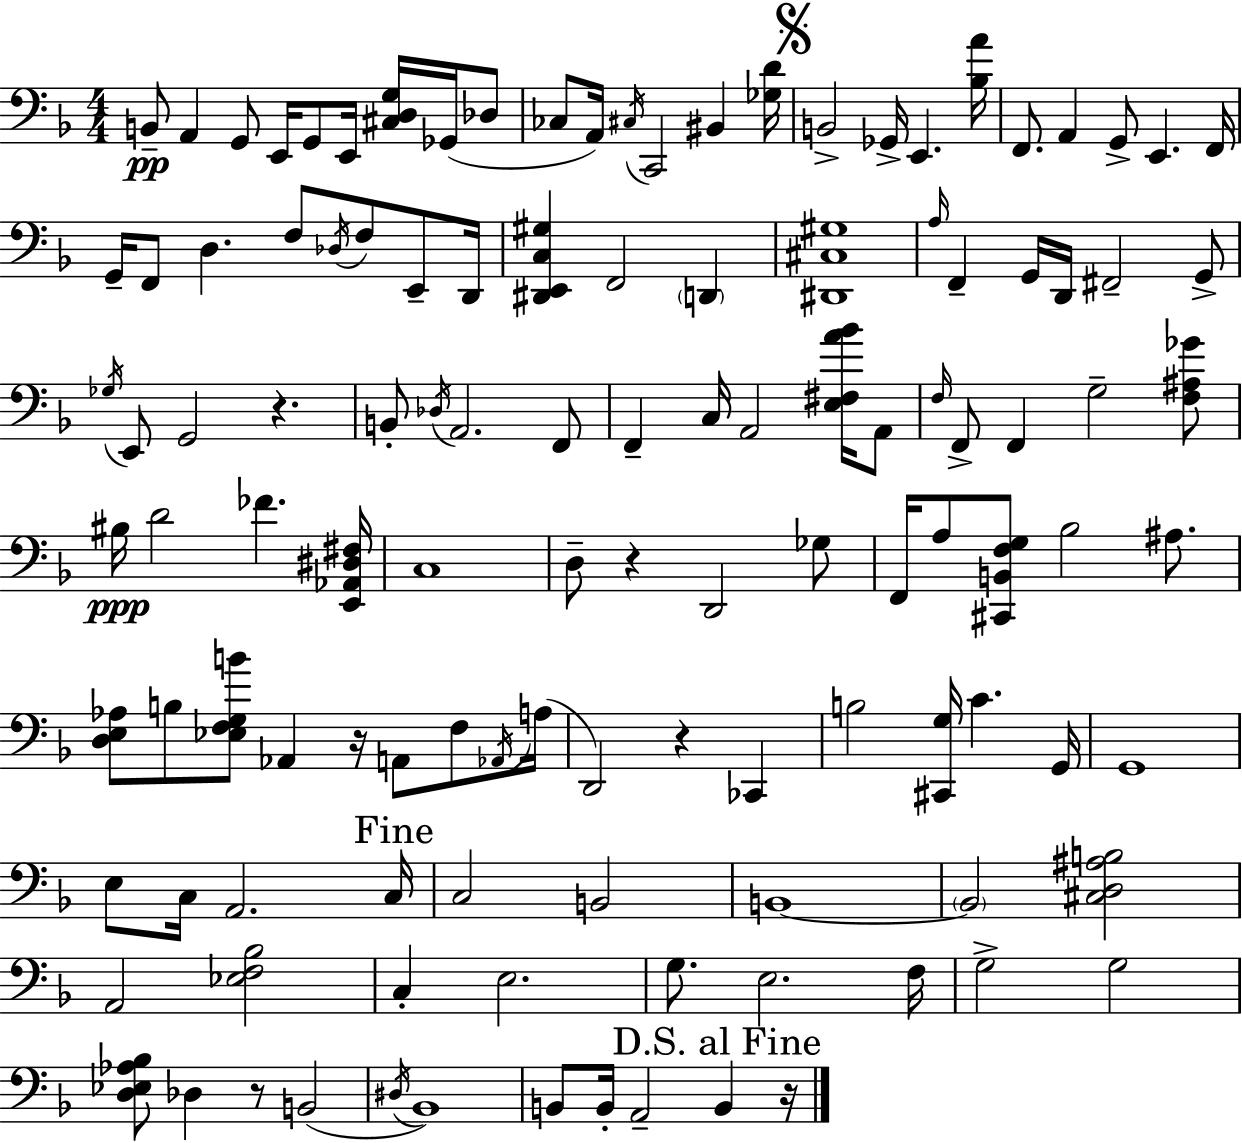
X:1
T:
M:4/4
L:1/8
K:Dm clef=bass
!pp!!tenuto!=B,, A,,2 G,, E,,/2 G,, E,,/2 [^C,D,G,]/2 (_G,,/2 _D, | _C, A,,/2) {/^C,/2} =C,,4 ^B,,2 [_G,D]/2 !segno!| !accent!=B,,4 !accent!_G,,/2 E,,3 [_B,A]/2 | F,,3/2 A,,2 !accent!G,, E,,3 F,,/2 |
!tenuto!G,,/2 F,, D,3 F, {/_D,/2} F, !tenuto!E,, =D,,/2 | [^D,,E,,C,^G,]2 F,,4 =D,,2 | [^D,,^C,^G,]8 | {A,/2} !tenuto!F,,2 G,,/2 D,,/2 !tenuto!^F,,4 !accent!G,, |
{/_G,/2} E,, =G,,4 z3 | .=B,, {/_D,/2} A,,6 F,, | !tenuto!F,,2 C,/2 A,,4 [E,^F,AB]/2 A,, | {F,/2} !accent!F,, F,,2 !tenuto!G,4 [F,^A,_G] |
!ppp!^B,/2 D4 _F3 [E,,_A,,^D,^F,]/2 | C,8 | !tenuto!D, z2 D,,4 _G, | F,,/2 A, [^C,,=B,,F,G,] _B,4 ^A,3/2 |
[D,E,_A,] =B, [_E,F,G,=B] _A,,2 z/2 =A,, F, {/_A,,/2} (=A,/2 | D,,4) z2 _C,,2 | =B,4 [^C,,G,]/2 =C3 G,,/2 | G,,8 |
E, C,/2 A,,6 C,/2 "^Fine"| C,4 =B,,4 | =B,,8- | =B,,4 [^C,D,^A,=B,]4 |
A,,4 [_E,F,B,]4 | .C,2 E,6 | G,3/2 E,6 F,/2 | !accent!G,4 G,4 |
[D,_E,_A,B,] _D,2 z (=B,,4 | {/^D,/2} B,,8) | =B,, .=B,,/2 !tenuto!A,,4 =B,,2 z/2 "^D.S. al Fine"|]